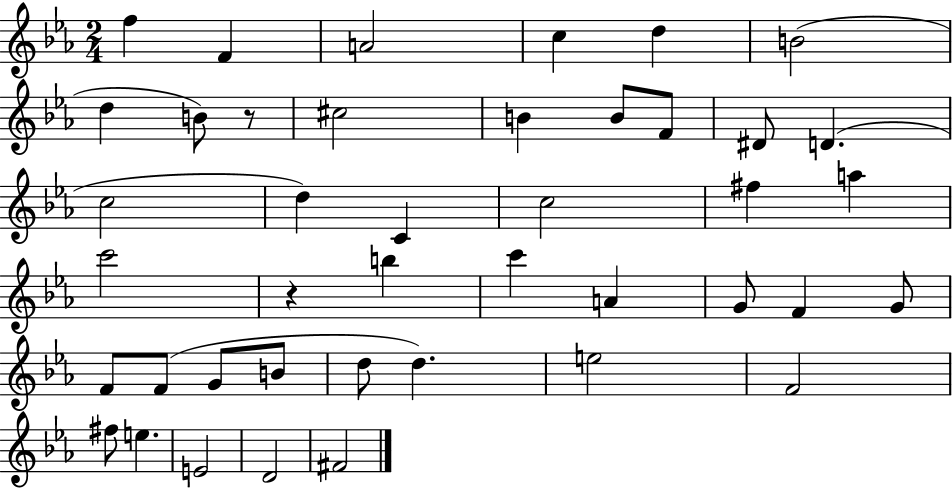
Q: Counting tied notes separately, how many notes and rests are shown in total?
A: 42